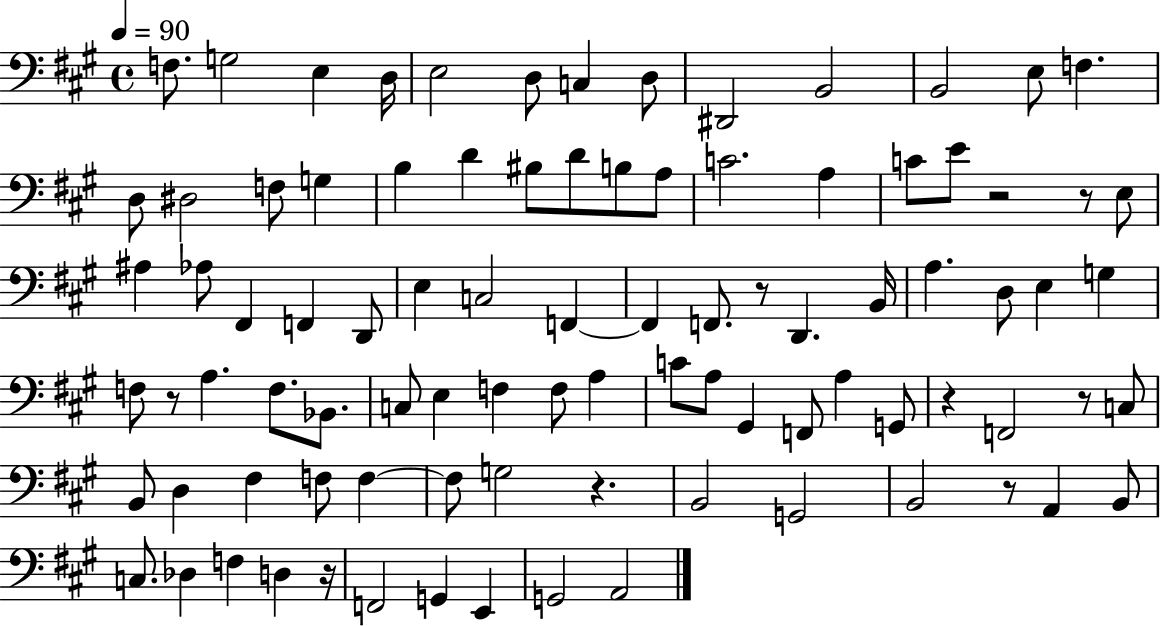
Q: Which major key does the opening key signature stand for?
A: A major